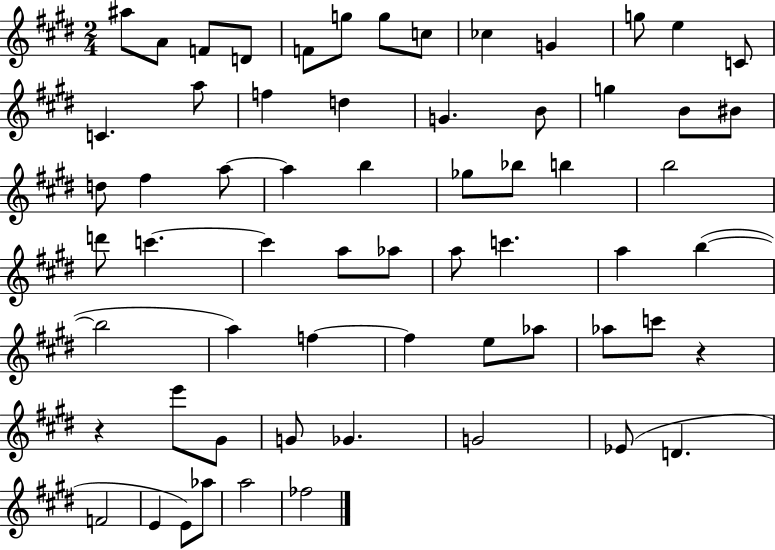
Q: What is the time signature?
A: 2/4